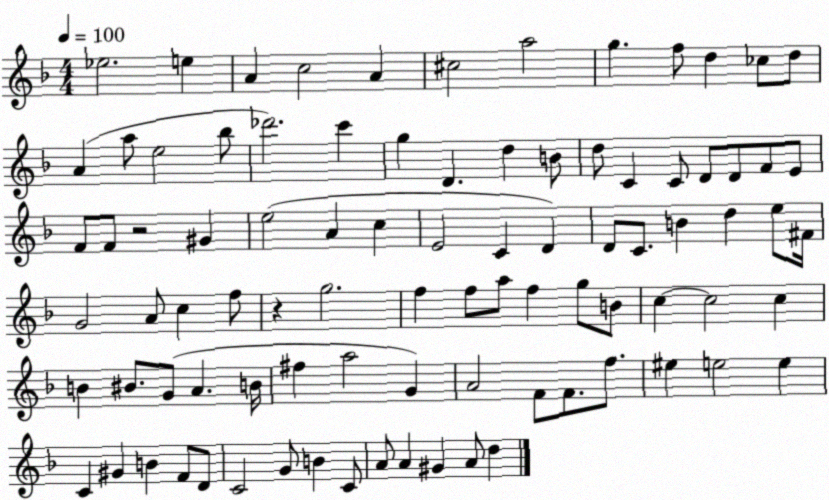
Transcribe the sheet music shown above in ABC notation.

X:1
T:
M:4/4
L:1/8
Q:1/4=100
K:F
_e6 =e2 | A2 c4 A2 | ^c4 a4 | g3 f d2 _c d |
(A2 a e4 b | _d'6) c'2 | g2 D3 d2 =B | d C2 C D D F E |
F F z4 ^G2 | (e4 A2 c2 | E4 C2 D2) | D C3/2 =B2 d2 e ^F/2 |
G4 A c2 f | z2 g6 | f2 f a f2 g =B | c2- c4 c2 |
=B2 ^B3/2 (G A3 =B/2 | ^f2 a4 G2) | A4 F F3/2 f3/2 | ^e2 =e4 =e2 |
C2 ^G2 =B2 F D | C4 G =B2 C | A A2 ^G2 A d2 |]